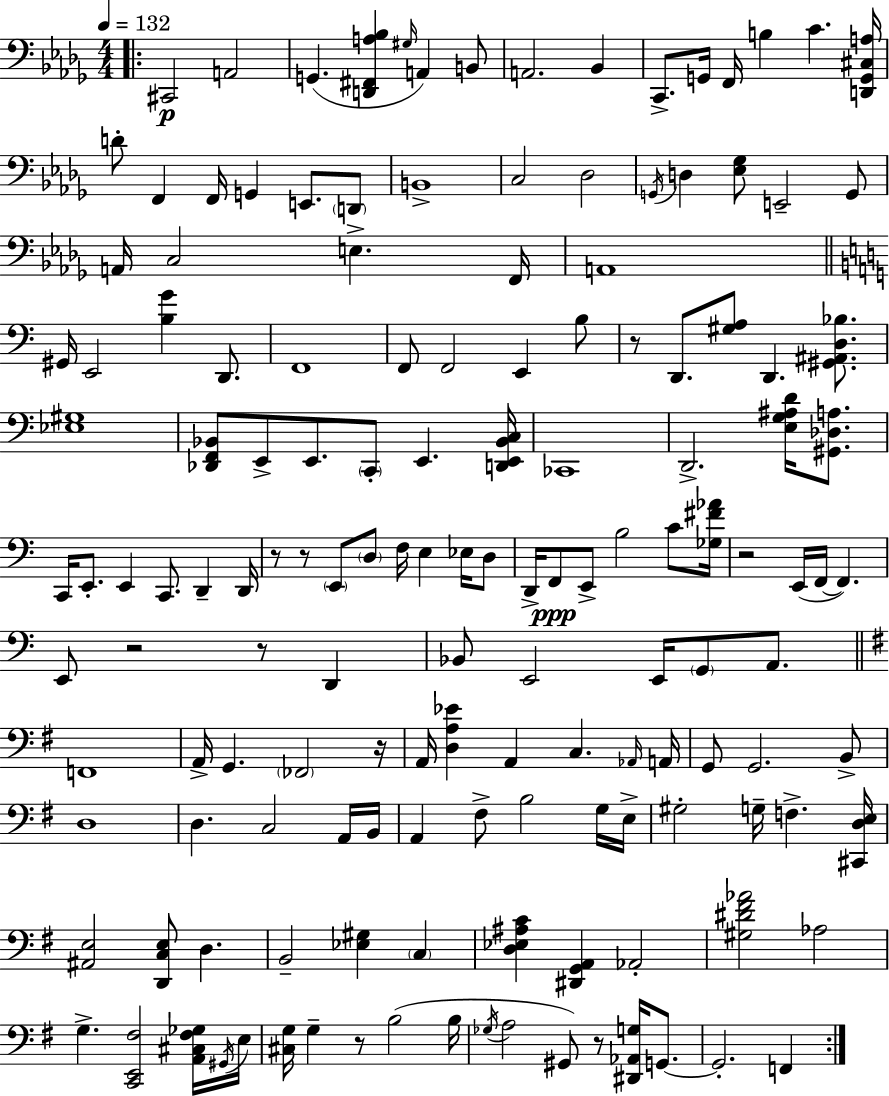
{
  \clef bass
  \numericTimeSignature
  \time 4/4
  \key bes \minor
  \tempo 4 = 132
  \repeat volta 2 { \bar ".|:" cis,2\p a,2 | g,4.( <d, fis, a bes>4 \grace { gis16 }) a,4 b,8 | a,2. bes,4 | c,8.-> g,16 f,16 b4 c'4. <d, g, cis a>16 | \break d'8-. f,4 f,16 g,4 e,8. \parenthesize d,8 | b,1-> | c2 des2 | \acciaccatura { g,16 } d4 <ees ges>8 e,2-- g,8 | \break a,16 c2 e4.-> f,16 | a,1 | \bar "||" \break \key c \major gis,16 e,2 <b g'>4 d,8. | f,1 | f,8 f,2 e,4 b8 | r8 d,8. <gis a>8 d,4. <gis, ais, d bes>8. | \break <ees gis>1 | <des, f, bes,>8 e,8-> e,8. \parenthesize c,8-. e,4. <d, e, bes, c>16 | ces,1 | d,2.-> <e g ais d'>16 <gis, des a>8. | \break c,16 e,8.-. e,4 c,8. d,4-- d,16 | r8 r8 \parenthesize e,8 \parenthesize d8 f16 e4 ees16 d8 | d,16-> f,8\ppp e,8-> b2 c'8 <ges fis' aes'>16 | r2 e,16( f,16~ f,4.) | \break e,8 r2 r8 d,4 | bes,8 e,2 e,16 \parenthesize g,8 a,8. | \bar "||" \break \key g \major f,1 | a,16-> g,4. \parenthesize fes,2 r16 | a,16 <d a ees'>4 a,4 c4. \grace { aes,16 } a,16 | g,8 g,2. b,8-> | \break d1 | d4. c2 a,16 b,16 | a,4 fis8-> b2 g16 e16-> | gis2-. g16-- f4.-> <cis, d e>16 | \break <ais, e>2 <d, c e>8 d4. | b,2-- <ees gis>4 \parenthesize c4 | <d ees ais c'>4 <dis, g, a,>4 aes,2-. | <gis dis' fis' aes'>2 aes2 | \break g4.-> <c, e, fis>2 <a, cis fis ges>16 \acciaccatura { gis,16 } e16 | <cis g>16 g4-- r8 b2( b16 | \acciaccatura { ges16 } a2 gis,8) r8 <dis, aes, g>16 g,8.~ | g,2.-. f,4 | \break }
}